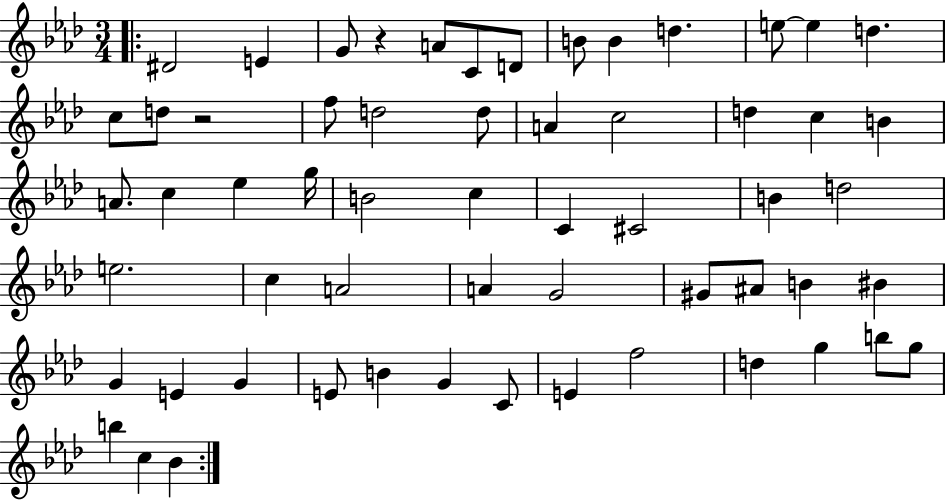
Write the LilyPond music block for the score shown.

{
  \clef treble
  \numericTimeSignature
  \time 3/4
  \key aes \major
  \repeat volta 2 { \bar ".|:" dis'2 e'4 | g'8 r4 a'8 c'8 d'8 | b'8 b'4 d''4. | e''8~ e''4 d''4. | \break c''8 d''8 r2 | f''8 d''2 d''8 | a'4 c''2 | d''4 c''4 b'4 | \break a'8. c''4 ees''4 g''16 | b'2 c''4 | c'4 cis'2 | b'4 d''2 | \break e''2. | c''4 a'2 | a'4 g'2 | gis'8 ais'8 b'4 bis'4 | \break g'4 e'4 g'4 | e'8 b'4 g'4 c'8 | e'4 f''2 | d''4 g''4 b''8 g''8 | \break b''4 c''4 bes'4 | }
}